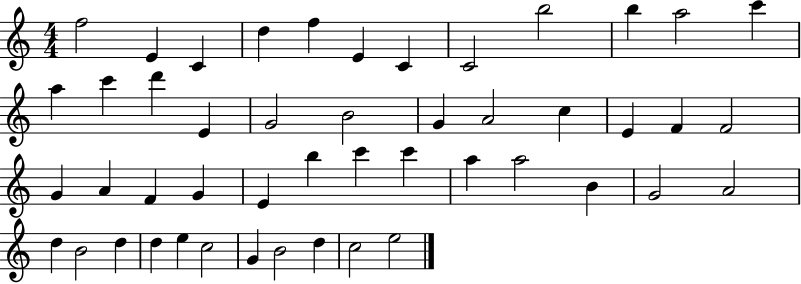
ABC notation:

X:1
T:
M:4/4
L:1/8
K:C
f4 E2 C2 | d2 f2 E2 C2 | C4 b4 | b2 a4 c'2 |
a2 c'2 d'2 E2 | G4 B4 | G2 A4 c2 | E2 F2 F4 |
G2 A2 F2 G2 | E2 b2 c'2 c'2 | a2 a4 B2 | G4 A4 |
d2 B4 d2 | d2 e2 c4 | G2 B4 d2 | c4 e4 |]